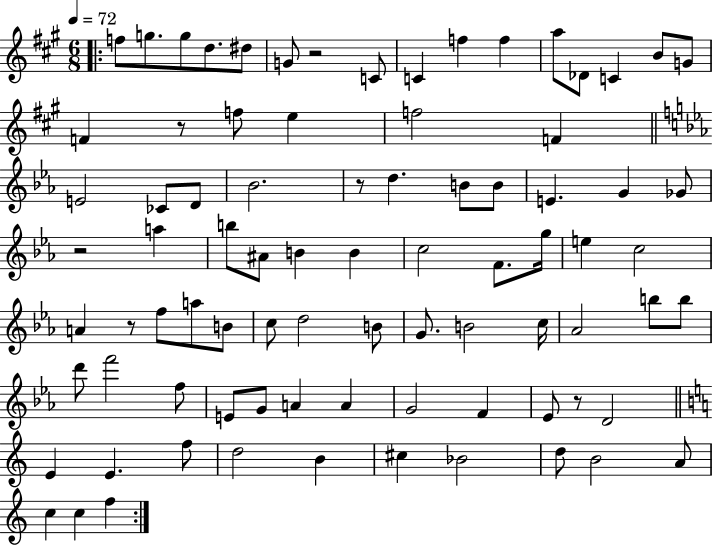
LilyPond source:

{
  \clef treble
  \numericTimeSignature
  \time 6/8
  \key a \major
  \tempo 4 = 72
  \repeat volta 2 { \bar ".|:" f''8 g''8. g''8 d''8. dis''8 | g'8 r2 c'8 | c'4 f''4 f''4 | a''8 des'8 c'4 b'8 g'8 | \break f'4 r8 f''8 e''4 | f''2 f'4 | \bar "||" \break \key ees \major e'2 ces'8 d'8 | bes'2. | r8 d''4. b'8 b'8 | e'4. g'4 ges'8 | \break r2 a''4 | b''8 ais'8 b'4 b'4 | c''2 f'8. g''16 | e''4 c''2 | \break a'4 r8 f''8 a''8 b'8 | c''8 d''2 b'8 | g'8. b'2 c''16 | aes'2 b''8 b''8 | \break d'''8 f'''2 f''8 | e'8 g'8 a'4 a'4 | g'2 f'4 | ees'8 r8 d'2 | \break \bar "||" \break \key a \minor e'4 e'4. f''8 | d''2 b'4 | cis''4 bes'2 | d''8 b'2 a'8 | \break c''4 c''4 f''4 | }
}